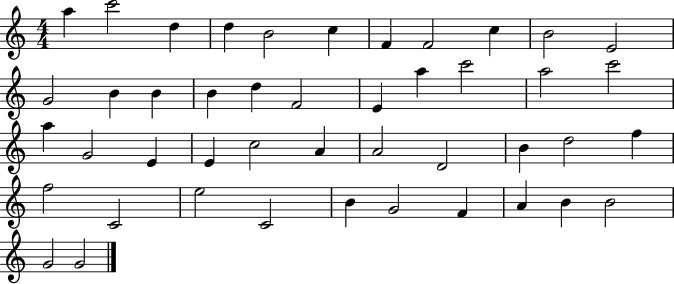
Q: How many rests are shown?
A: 0